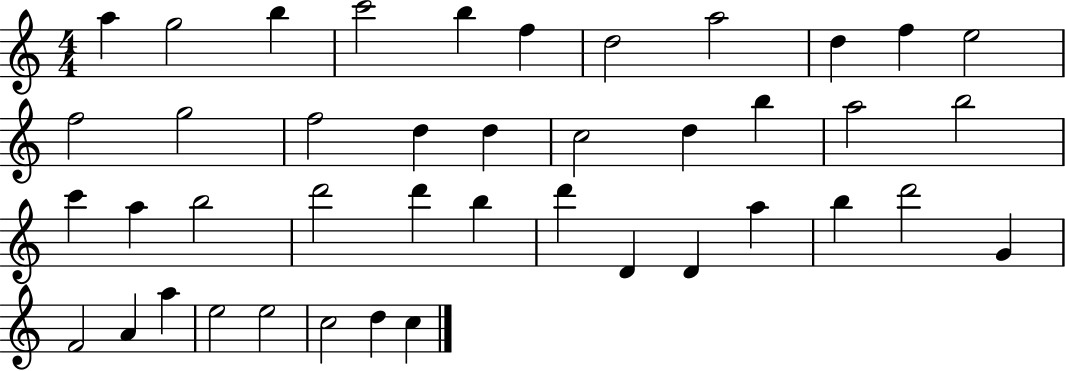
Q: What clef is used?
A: treble